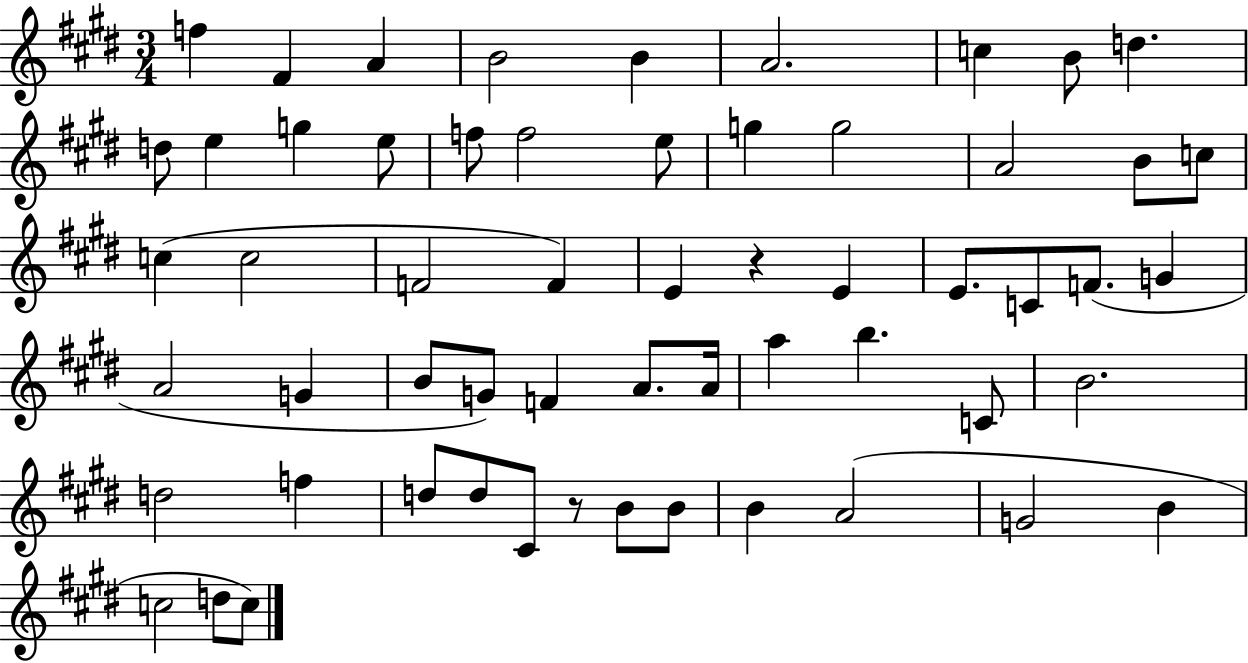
X:1
T:
M:3/4
L:1/8
K:E
=f2 ^F2 A2 | B4 B2 | A6 | =c2 B =d3 |
=d e2 =g2 e | =f =f4 e | =g2 =g4 | A4 B =c |
(=c2 =c4 | =F4 =F2) | E2 z2 E2 | E3/2 =C (=F3/2 =G2 |
A4 =G2 | B =G) =F2 A3/2 A/2 | a2 b3 =C | B6 |
=d4 =f2 | =d =d C z B B | B2 (A4 | =G4 B2 |
=c4 =d =c) |]